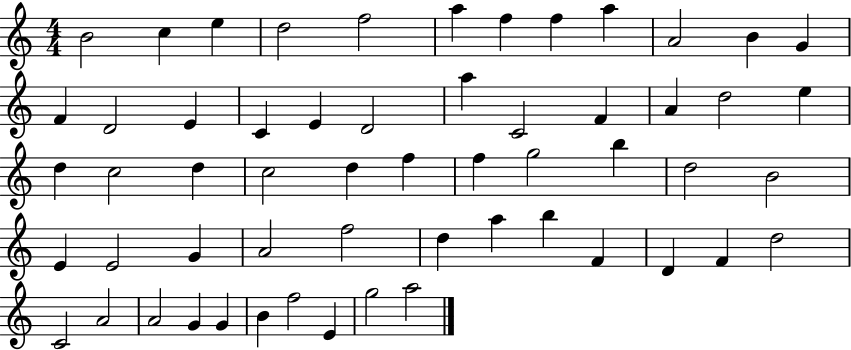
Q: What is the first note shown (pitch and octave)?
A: B4